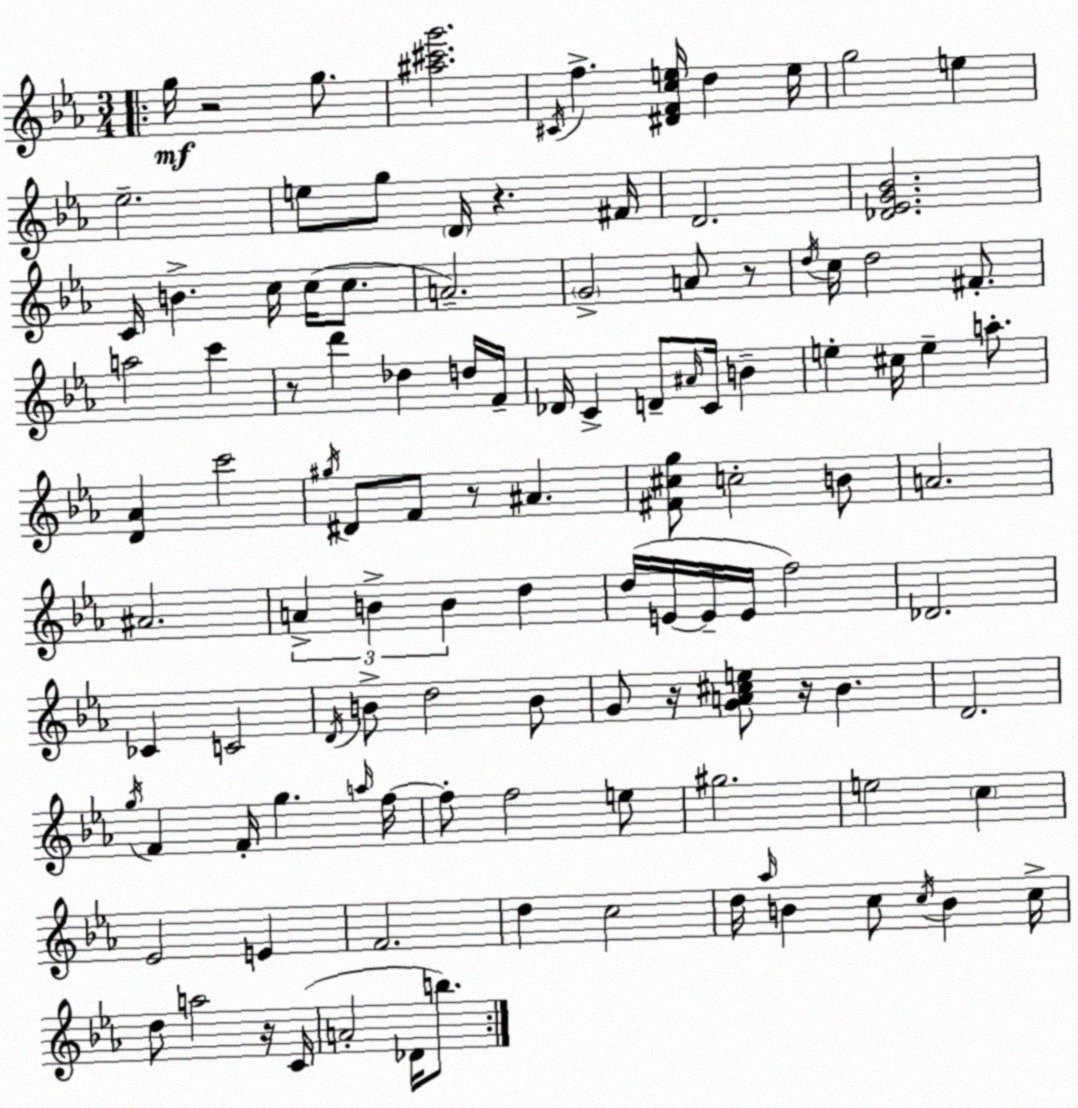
X:1
T:
M:3/4
L:1/8
K:Cm
|: !mf!g/2 z4 g3/2 | [^a^c'g']6 | {/^C/2} !accent!f3 [^DF=c=e]/2 =d2 =e/2 | g4 =e2 |
!tenuto!e6 | =e g D/2 z3 ^F/2 | D6 | [_DEGB]6 |
C/2 !accent!=B3 c/2 (c/2 c3/2 | !tenuto!=A6) | !accent!G4 =A z | {/d/2} c/2 d4 .^F3/2 |
=a4 c'2 | z d'2 _d2 =d/2 !tenuto!F/2 | _D/2 !accent!C2 !tenuto!=D {^A/2} C/2 !tenuto!=B2 | .=e2 ^c/2 !tenuto!=e2 .=a3/2 |
[DA]2 c'4 | {/^g/2} ^D F z ^A3 | [^F^cg] .=c4 =B | =A6 |
^A6 | (3!accent!=A2 !accent!=B2 =B2 d2 | (d/2 =E/2- !tenuto!=E/2 =E/2 f4) | _D6 |
_C2 =C4 | {/D/2} !accent!=B d4 =B | G z/2 [G=A^c=e] z/2 B3 | D6 |
{/g/2} F2 .F/2 g3 {=a/2} f/2- | .f f4 =e | ^g6 | =e4 c2 |
E4 =E2 | F6 | d2 c4 | d/2 {a/2} =B2 c {/c/2} =B2 !accent!c/2 |
d =a4 z/2 (C/2 | .=A4 _D/2 =b3/2) :|